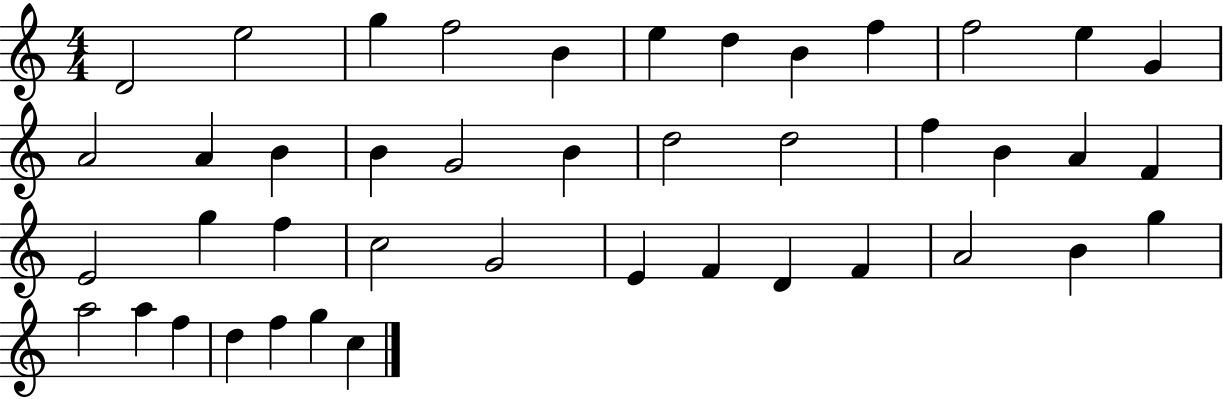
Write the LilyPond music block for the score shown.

{
  \clef treble
  \numericTimeSignature
  \time 4/4
  \key c \major
  d'2 e''2 | g''4 f''2 b'4 | e''4 d''4 b'4 f''4 | f''2 e''4 g'4 | \break a'2 a'4 b'4 | b'4 g'2 b'4 | d''2 d''2 | f''4 b'4 a'4 f'4 | \break e'2 g''4 f''4 | c''2 g'2 | e'4 f'4 d'4 f'4 | a'2 b'4 g''4 | \break a''2 a''4 f''4 | d''4 f''4 g''4 c''4 | \bar "|."
}